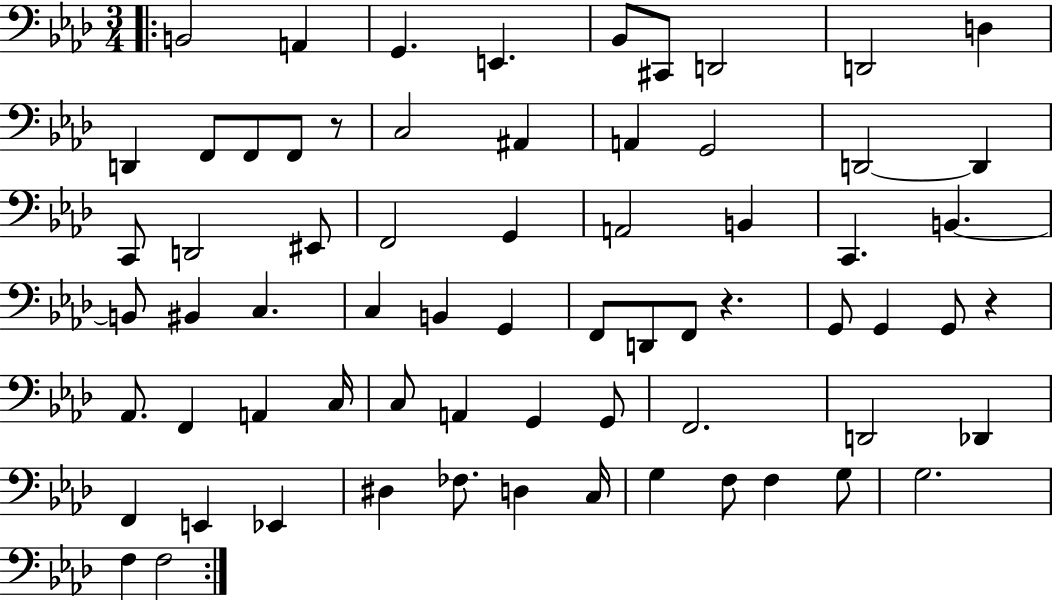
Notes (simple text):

B2/h A2/q G2/q. E2/q. Bb2/e C#2/e D2/h D2/h D3/q D2/q F2/e F2/e F2/e R/e C3/h A#2/q A2/q G2/h D2/h D2/q C2/e D2/h E#2/e F2/h G2/q A2/h B2/q C2/q. B2/q. B2/e B#2/q C3/q. C3/q B2/q G2/q F2/e D2/e F2/e R/q. G2/e G2/q G2/e R/q Ab2/e. F2/q A2/q C3/s C3/e A2/q G2/q G2/e F2/h. D2/h Db2/q F2/q E2/q Eb2/q D#3/q Fb3/e. D3/q C3/s G3/q F3/e F3/q G3/e G3/h. F3/q F3/h